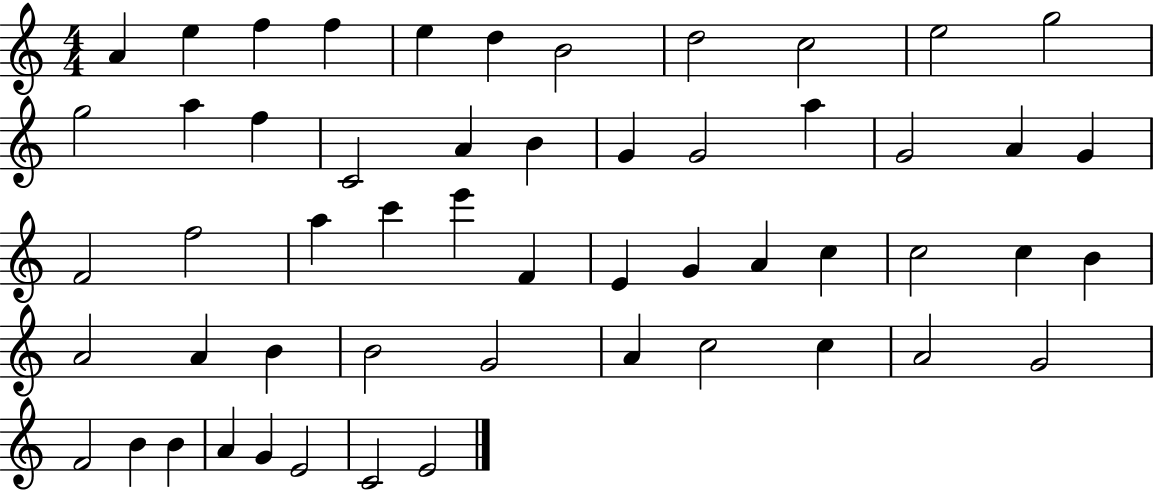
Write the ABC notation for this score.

X:1
T:
M:4/4
L:1/8
K:C
A2 e2 f2 f2 | e2 d2 B4 | d4 c4 | e4 g4 |
g4 a2 f2 | C4 A2 B2 | G2 G4 a2 | G4 A2 G2 |
F4 f4 | a2 c'2 e'2 F2 | E2 G2 A2 c2 | c4 c2 B2 |
A4 A2 B2 | B4 G4 | A2 c4 c2 | A4 G4 |
F4 B2 B2 | A2 G2 E4 | C4 E4 |]